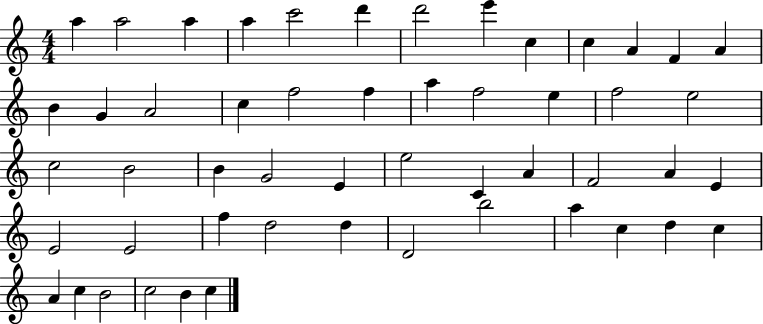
X:1
T:
M:4/4
L:1/8
K:C
a2 a4 a2 | a2 c'4 d'2 | d'4 e'2 c2 | c2 A2 F2 A2 |
B2 G2 A4 | c2 f4 f2 | a2 f4 e2 | f4 e4 |
c4 B4 | B2 G4 E2 | e4 C2 A2 | F4 A2 E2 |
E4 E4 | f2 d4 d2 | D4 b4 | a2 c2 d2 c2 |
A2 c2 B4 | c4 B2 c2 |]